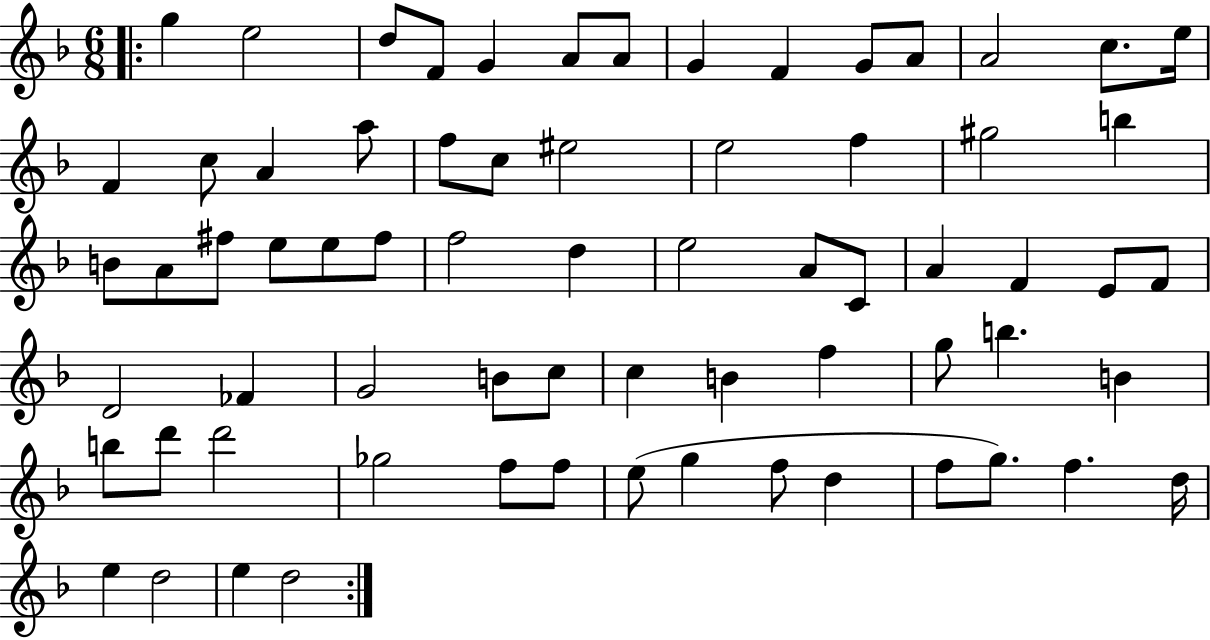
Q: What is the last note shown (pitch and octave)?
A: D5